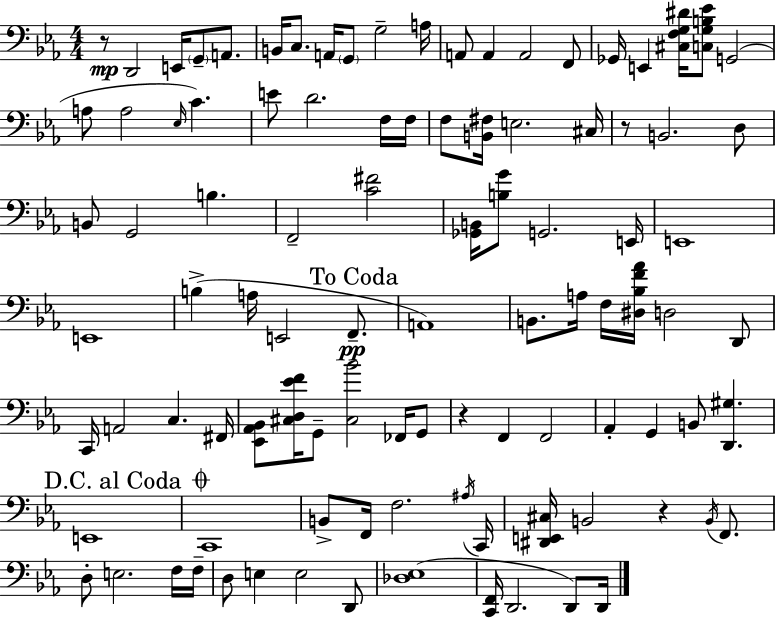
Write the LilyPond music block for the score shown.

{
  \clef bass
  \numericTimeSignature
  \time 4/4
  \key c \minor
  r8\mp d,2 e,16 \parenthesize g,8-- a,8. | b,16 c8. a,16 \parenthesize g,8 g2-- a16 | a,8 a,4 a,2 f,8 | ges,16 e,4 <cis f g dis'>16 <c g b ees'>8 g,2( | \break a8 a2 \grace { ees16 }) c'4. | e'8 d'2. f16 f16 | f8 <b, fis>16 e2. cis16 | r8 b,2. d8 | \break b,8 g,2 b4. | f,2-- <c' fis'>2 | <ges, b,>16 <b g'>8 g,2. e,16 | e,1 | \break e,1 | b4->( a16 e,2 f,8.--\pp | \once \override Score.RehearsalMark.break-visibility = #begin-of-line-invisible \once \override Score.RehearsalMark.self-alignment-X = #RIGHT \mark "To Coda" a,1) | b,8. a16 f16 <dis bes f' aes'>16 d2 d,8 | \break c,16 a,2 c4. fis,16 | <ees, aes, bes,>8 <cis d ees' f'>16 g,8-- <cis bes'>2 fes,16 g,8 | r4 f,4 f,2 | aes,4-. g,4 b,8 <d, gis>4. | \break e,1 | \once \override Score.RehearsalMark.break-visibility = #begin-of-line-invisible \once \override Score.RehearsalMark.self-alignment-X = #RIGHT \mark "D.C. al Coda" <>^\markup { \musicglyph "scripts.coda" } c,1 | b,8-> f,16 f2. \acciaccatura { ais16 } c,16 | <dis, e, cis>16 b,2 r4 \acciaccatura { b,16 } f,8. | \break d8-. e2. f16 f16-- | d8 e4 e2 d,8 | <des ees>1( | <c, f,>16 d,2. d,8) d,16 | \break \bar "|."
}